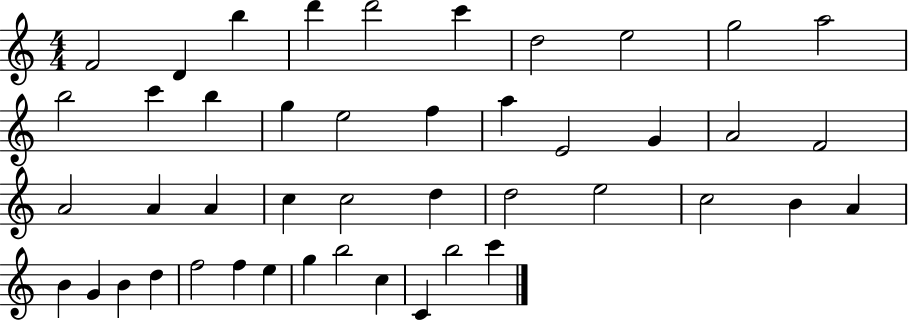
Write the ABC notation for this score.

X:1
T:
M:4/4
L:1/8
K:C
F4 D2 b2 | d'2 d'4 c'2 | d4 e4 | g4 a4 |
b4 c'2 b2 | g2 e4 f2 | a2 E4 G2 | A4 F4 |
A4 A2 A2 | c2 c4 d2 | d4 e4 | c4 B2 A2 |
B2 G2 B2 d2 | f4 f2 e2 | g2 b4 c2 | C2 b4 c'2 |]